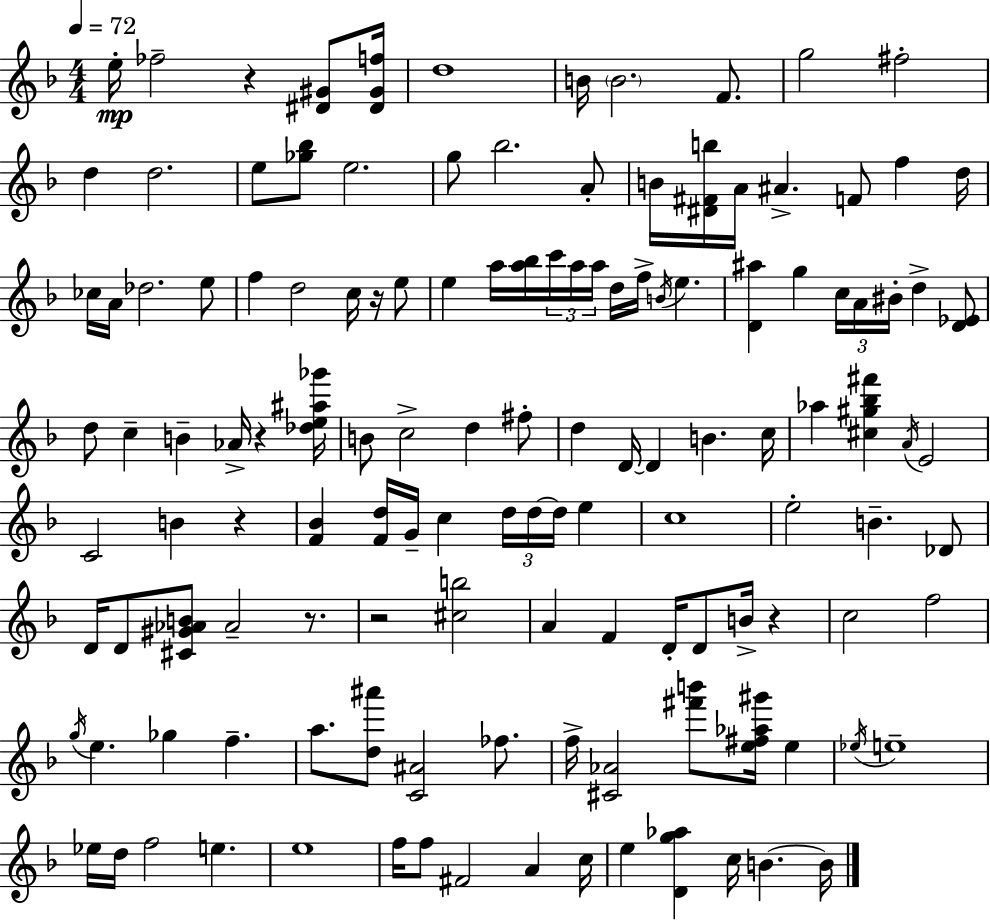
E5/s Fb5/h R/q [D#4,G#4]/e [D#4,G#4,F5]/s D5/w B4/s B4/h. F4/e. G5/h F#5/h D5/q D5/h. E5/e [Gb5,Bb5]/e E5/h. G5/e Bb5/h. A4/e B4/s [D#4,F#4,B5]/s A4/s A#4/q. F4/e F5/q D5/s Cb5/s A4/s Db5/h. E5/e F5/q D5/h C5/s R/s E5/e E5/q A5/s [A5,Bb5]/s 3(C6/s A5/s A5/s) D5/s F5/s {B4/s} E5/q. [D4,A#5]/q G5/q 3(C5/s A4/s B#4/s) D5/q [D4,Eb4]/e D5/e C5/q B4/q Ab4/s R/q [Db5,E5,A#5,Gb6]/s B4/e C5/h D5/q F#5/e D5/q D4/s D4/q B4/q. C5/s Ab5/q [C#5,G#5,Bb5,F#6]/q {A4/s} E4/h C4/h B4/q R/q [F4,Bb4]/q [F4,D5]/s G4/s C5/q 3(D5/s D5/s D5/s) E5/q C5/w E5/h B4/q. Db4/e D4/s D4/e [C#4,G#4,Ab4,B4]/e Ab4/h R/e. R/h [C#5,B5]/h A4/q F4/q D4/s D4/e B4/s R/q C5/h F5/h {G5/s} E5/q. Gb5/q F5/q. A5/e. [D5,A#6]/e [C4,A#4]/h Fb5/e. F5/s [C#4,Ab4]/h [F#6,B6]/e [E5,F#5,Ab5,G#6]/s E5/q {Eb5/s} E5/w Eb5/s D5/s F5/h E5/q. E5/w F5/s F5/e F#4/h A4/q C5/s E5/q [D4,G5,Ab5]/q C5/s B4/q. B4/s